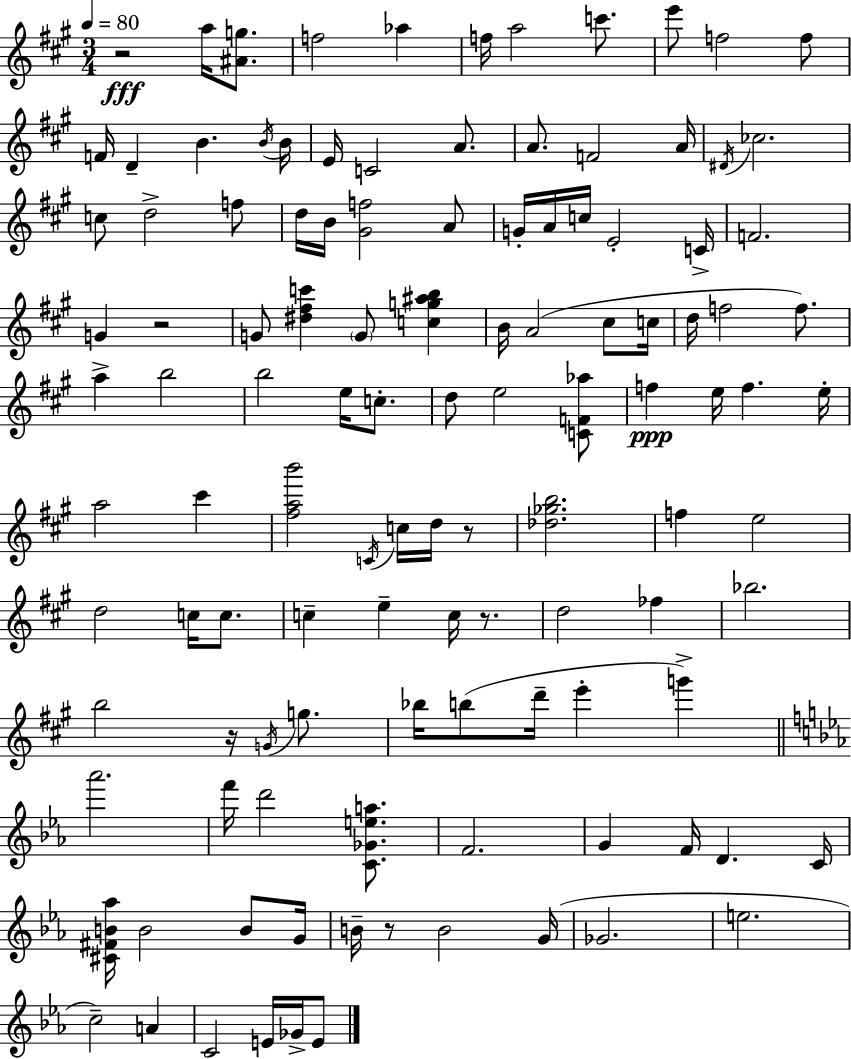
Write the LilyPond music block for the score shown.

{
  \clef treble
  \numericTimeSignature
  \time 3/4
  \key a \major
  \tempo 4 = 80
  r2\fff a''16 <ais' g''>8. | f''2 aes''4 | f''16 a''2 c'''8. | e'''8 f''2 f''8 | \break f'16 d'4-- b'4. \acciaccatura { b'16 } b'16 | e'16 c'2 a'8. | a'8. f'2 a'16 | \acciaccatura { dis'16 } ces''2. | \break c''8 d''2-> f''8 | d''16 b'16 <gis' f''>2 a'8 | g'16-. a'16 c''16 e'2-. c'16-> | f'2. | \break g'4 r2 | g'8 <dis'' fis'' c'''>4 \parenthesize g'8 <c'' g'' ais'' b''>4 | b'16 a'2( cis''8 c''16 | d''16 f''2 f''8.) | \break a''4-> b''2 | b''2 e''16 c''8.-. | d''8 e''2 <c' f' aes''>8 | f''4\ppp e''16 f''4. e''16-. | \break a''2 cis'''4 | <fis'' a'' b'''>2 \acciaccatura { c'16 } c''16 d''16 r8 | <des'' ges'' b''>2. | f''4 e''2 | \break d''2 c''16 c''8. | c''4-- e''4-- c''16 r8. | d''2 fes''4 | bes''2. | \break b''2 r16 \acciaccatura { g'16 } g''8. | bes''16 b''8( d'''16-- e'''4-. g'''4->) | \bar "||" \break \key ees \major aes'''2. | f'''16 d'''2 <c' ges' e'' a''>8. | f'2. | g'4 f'16 d'4. c'16 | \break <cis' fis' b' aes''>16 b'2 b'8 g'16 | b'16-- r8 b'2 g'16( | ges'2. | e''2. | \break c''2--) a'4 | c'2 e'16 ges'16-> e'8 | \bar "|."
}